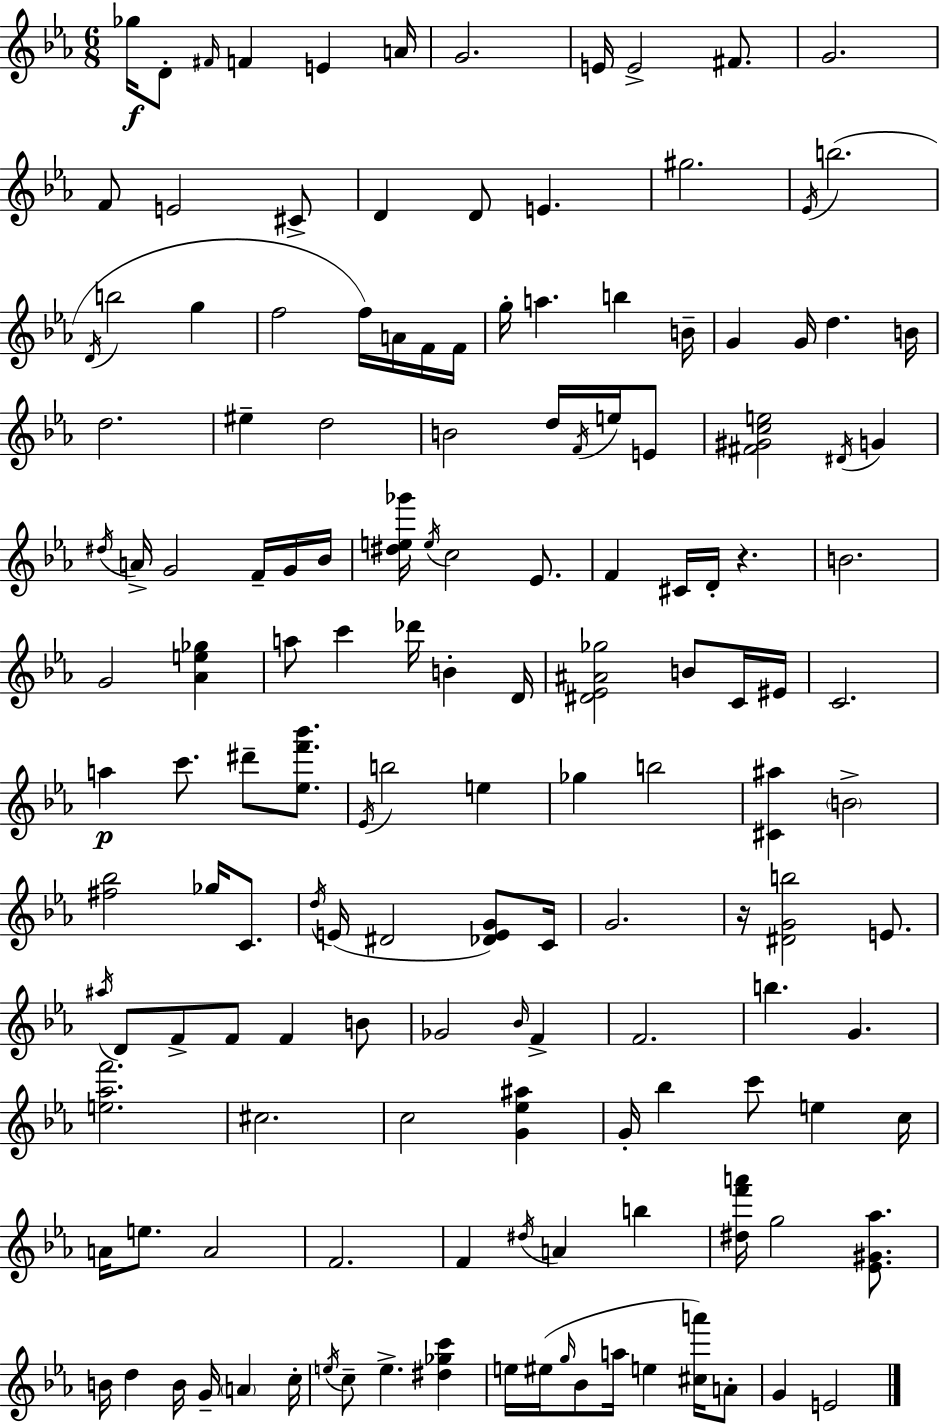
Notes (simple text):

Gb5/s D4/e {F#4/s} F4/q E4/q A4/s G4/h. E4/s E4/h F#4/e. G4/h. F4/e E4/h C#4/e D4/q D4/e E4/q. G#5/h. {Eb4/s} B5/h. {D4/s} B5/h G5/q F5/h F5/s A4/s F4/s F4/s G5/s A5/q. B5/q B4/s G4/q G4/s D5/q. B4/s D5/h. E#5/q D5/h B4/h D5/s {F4/s} E5/s E4/e [F#4,G#4,C5,E5]/h {D#4/s} G4/q {D#5/s} A4/s G4/h F4/s G4/s Bb4/s [D#5,E5,Gb6]/s {E5/s} C5/h Eb4/e. F4/q C#4/s D4/s R/q. B4/h. G4/h [Ab4,E5,Gb5]/q A5/e C6/q Db6/s B4/q D4/s [D#4,Eb4,A#4,Gb5]/h B4/e C4/s E#4/s C4/h. A5/q C6/e. D#6/e [Eb5,F6,Bb6]/e. {Eb4/s} B5/h E5/q Gb5/q B5/h [C#4,A#5]/q B4/h [F#5,Bb5]/h Gb5/s C4/e. {D5/s} E4/s D#4/h [Db4,E4,G4]/e C4/s G4/h. R/s [D#4,G4,B5]/h E4/e. {A#5/s} D4/e F4/e F4/e F4/q B4/e Gb4/h {Bb4/s} F4/q F4/h. B5/q. G4/q. [E5,Ab5,F6]/h. C#5/h. C5/h [G4,Eb5,A#5]/q G4/s Bb5/q C6/e E5/q C5/s A4/s E5/e. A4/h F4/h. F4/q {D#5/s} A4/q B5/q [D#5,F6,A6]/s G5/h [Eb4,G#4,Ab5]/e. B4/s D5/q B4/s G4/s A4/q C5/s {E5/s} C5/e E5/q. [D#5,Gb5,C6]/q E5/s E#5/s {G5/s} Bb4/e A5/s E5/q [C#5,A6]/s A4/e G4/q E4/h